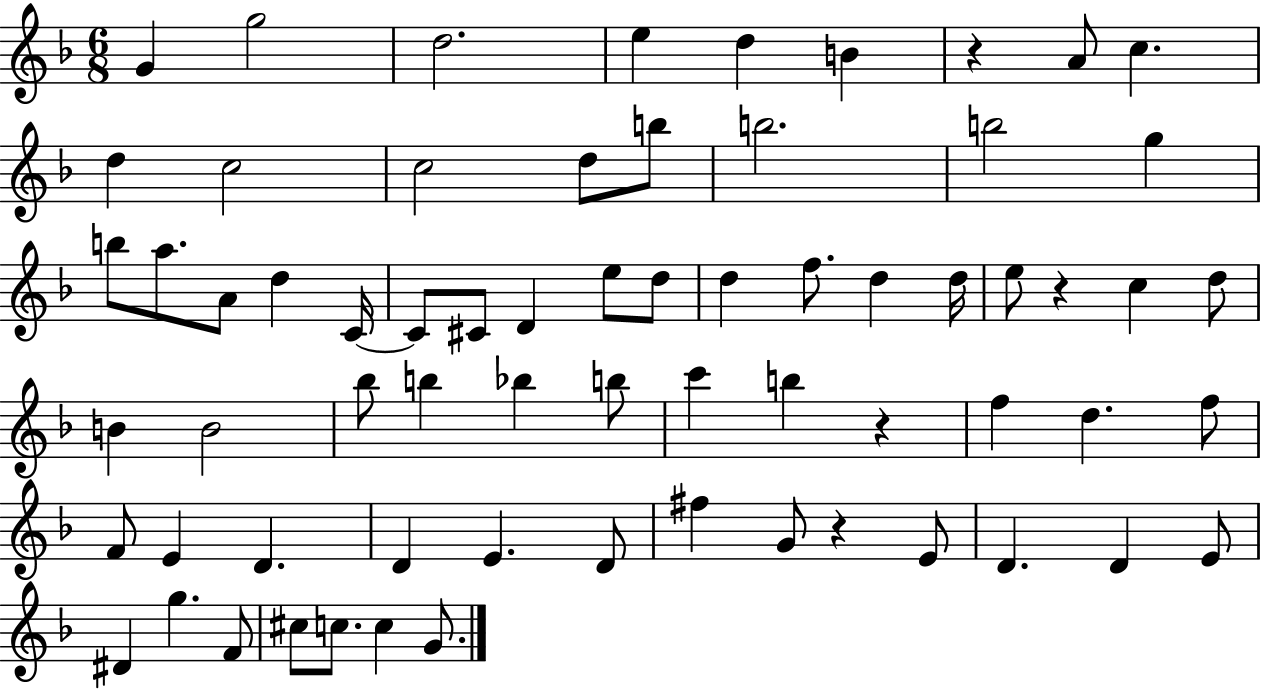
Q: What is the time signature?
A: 6/8